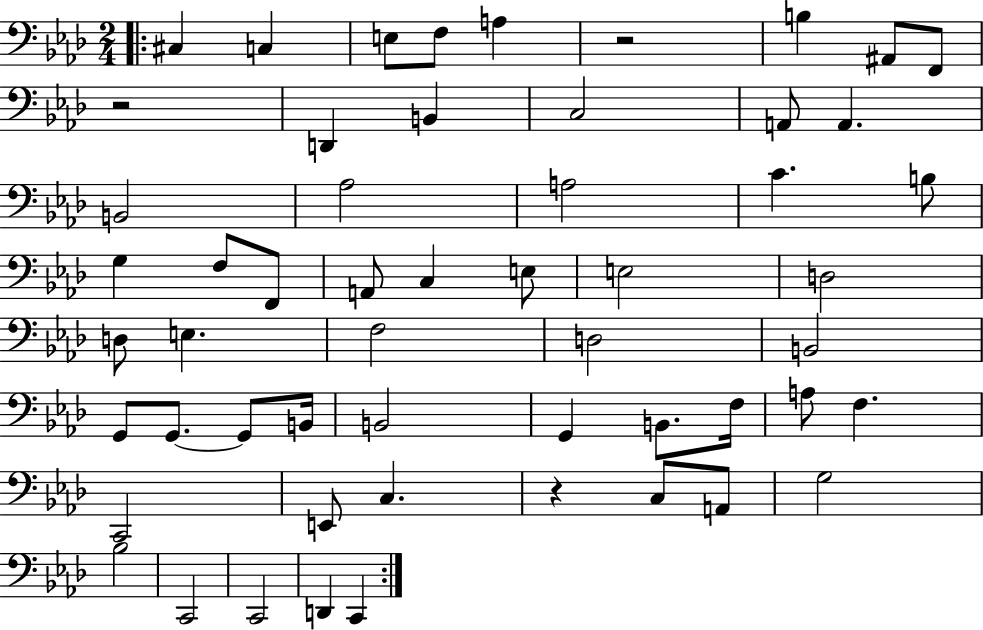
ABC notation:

X:1
T:
M:2/4
L:1/8
K:Ab clef=bass
|: ^C,2 =C,2 | =E, F, =A,2 | z4 | =B,2 ^A,, F,, |
z4 | =D,,2 =B,,2 | C,4 | =A,, =A,,3 |
=B,,4 | A,4 | =A,4 | C3 =B, |
G,2 F, F,, | =A,, C,2 =E, | =E,4 | =D,4 |
=D, =E,3 | F,4 | =D,4 | =B,,4 |
G,, G,,3/2- G,, =B,,/2 | =B,,4 | G,,2 =B,,3/2 F,/2 | =A, F,3 |
C,,4 | =E,, C,3 | z2 C, =A,, | G,4 |
B,4 | C,,4 | C,,4 | =D,,2 C,,2 :|